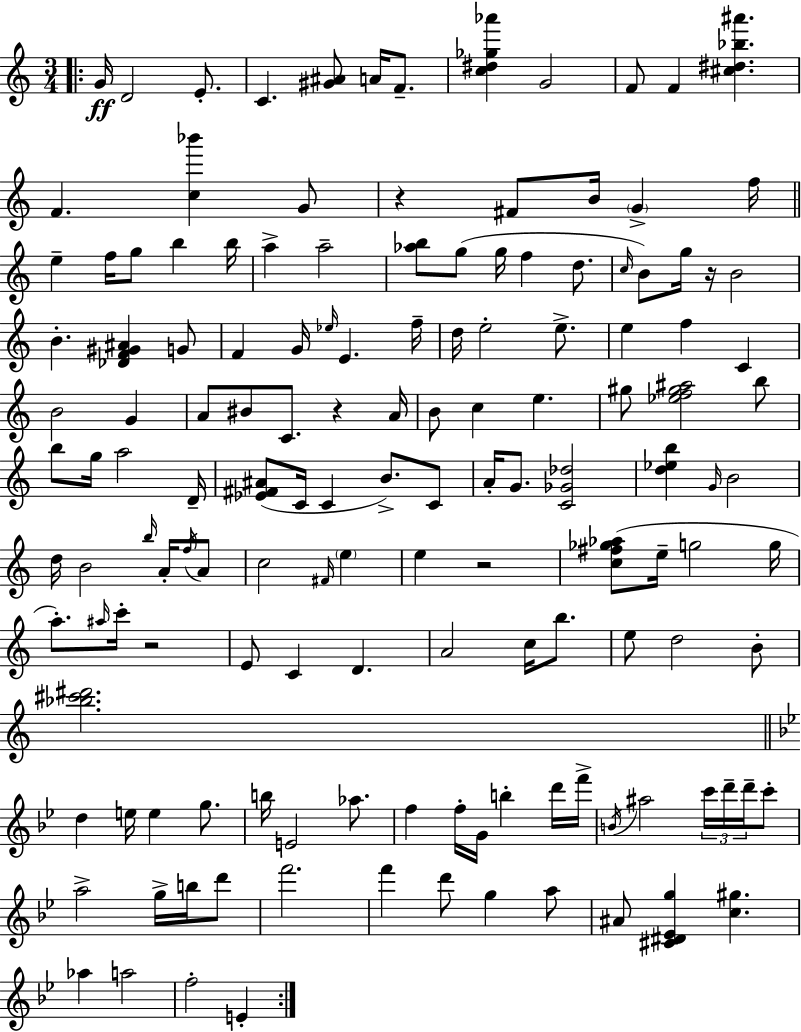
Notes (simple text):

G4/s D4/h E4/e. C4/q. [G#4,A#4]/e A4/s F4/e. [C5,D#5,Gb5,Ab6]/q G4/h F4/e F4/q [C#5,D#5,Bb5,A#6]/q. F4/q. [C5,Bb6]/q G4/e R/q F#4/e B4/s G4/q F5/s E5/q F5/s G5/e B5/q B5/s A5/q A5/h [Ab5,B5]/e G5/e G5/s F5/q D5/e. {C5/s} B4/e G5/s R/s B4/h B4/q. [Db4,F4,G#4,A#4]/q G4/e F4/q G4/s {Eb5/s} E4/q. F5/s D5/s E5/h E5/e. E5/q F5/q C4/q B4/h G4/q A4/e B#4/e C4/e. R/q A4/s B4/e C5/q E5/q. G#5/e [Eb5,F5,G#5,A#5]/h B5/e B5/e G5/s A5/h D4/s [Eb4,F#4,A#4]/e C4/s C4/q B4/e. C4/e A4/s G4/e. [C4,Gb4,Db5]/h [D5,Eb5,B5]/q {G4/s} B4/h D5/s B4/h {B5/s} A4/s {F5/s} A4/e C5/h {F#4/s} E5/q E5/q R/h [C5,F#5,Gb5,Ab5]/e E5/s G5/h G5/s A5/e. {A#5/s} C6/s R/h E4/e C4/q D4/q. A4/h C5/s B5/e. E5/e D5/h B4/e [Bb5,C#6,D#6]/h. D5/q E5/s E5/q G5/e. B5/s E4/h Ab5/e. F5/q F5/s G4/s B5/q D6/s F6/s {B4/s} A#5/h 3(C6/s D6/s D6/s) C6/e A5/h G5/s B5/s D6/e F6/h. F6/q D6/e G5/q A5/e A#4/e [C#4,D#4,Eb4,G5]/q [C5,G#5]/q. Ab5/q A5/h F5/h E4/q